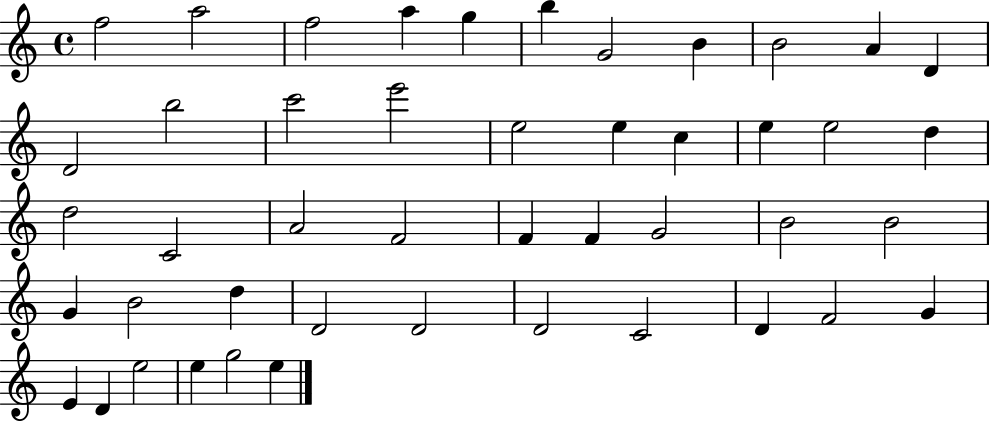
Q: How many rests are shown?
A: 0